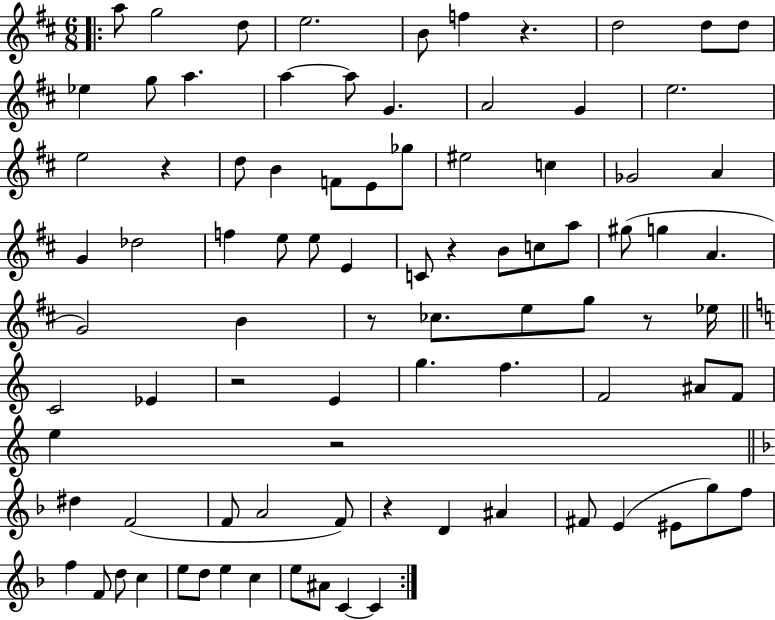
X:1
T:
M:6/8
L:1/8
K:D
|: a g4 d | e6 | B =f2 z3 | d4 d d |
_e2 g a3 | a2- a G3 | A4 G2 | e6 |
e4 z2 | d B2 =F E _g | ^e4 =c2 | _G4 A2 |
G2 _d4 | =f2 e e E2 | =C z2 B =c a | (^g =g2 A3 |
G4) B2 | z _c3/2 e g z _e/2 ||
K:C
C4 _E2 | z4 E2 | g3 f3 | F4 ^A F |
e2 z4 ||
K:Dm
^d2 (F4 | F A4 F) | z2 D2 ^A2 | ^F (E2 ^E g) =f |
f2 F d c2 | e d e2 c2 | e ^A C2- C2 :|